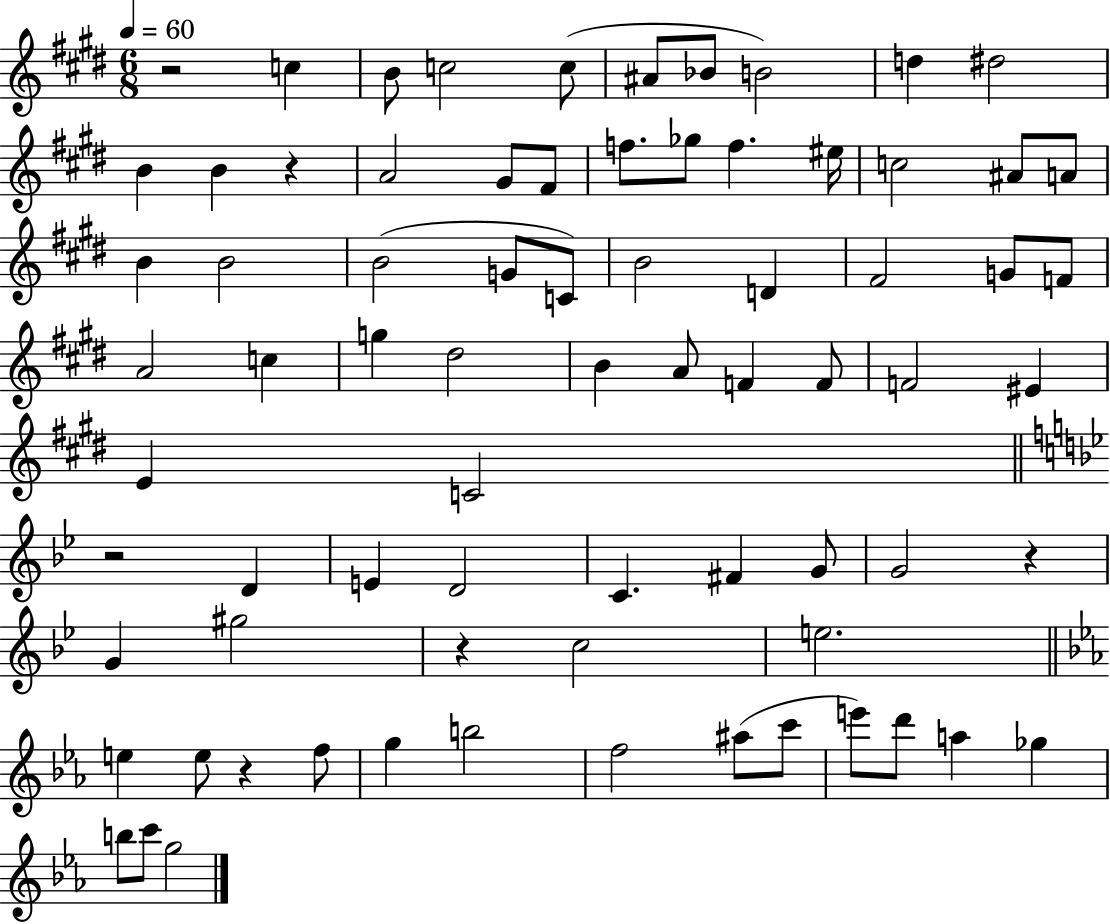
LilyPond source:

{
  \clef treble
  \numericTimeSignature
  \time 6/8
  \key e \major
  \tempo 4 = 60
  r2 c''4 | b'8 c''2 c''8( | ais'8 bes'8 b'2) | d''4 dis''2 | \break b'4 b'4 r4 | a'2 gis'8 fis'8 | f''8. ges''8 f''4. eis''16 | c''2 ais'8 a'8 | \break b'4 b'2 | b'2( g'8 c'8) | b'2 d'4 | fis'2 g'8 f'8 | \break a'2 c''4 | g''4 dis''2 | b'4 a'8 f'4 f'8 | f'2 eis'4 | \break e'4 c'2 | \bar "||" \break \key bes \major r2 d'4 | e'4 d'2 | c'4. fis'4 g'8 | g'2 r4 | \break g'4 gis''2 | r4 c''2 | e''2. | \bar "||" \break \key ees \major e''4 e''8 r4 f''8 | g''4 b''2 | f''2 ais''8( c'''8 | e'''8) d'''8 a''4 ges''4 | \break b''8 c'''8 g''2 | \bar "|."
}